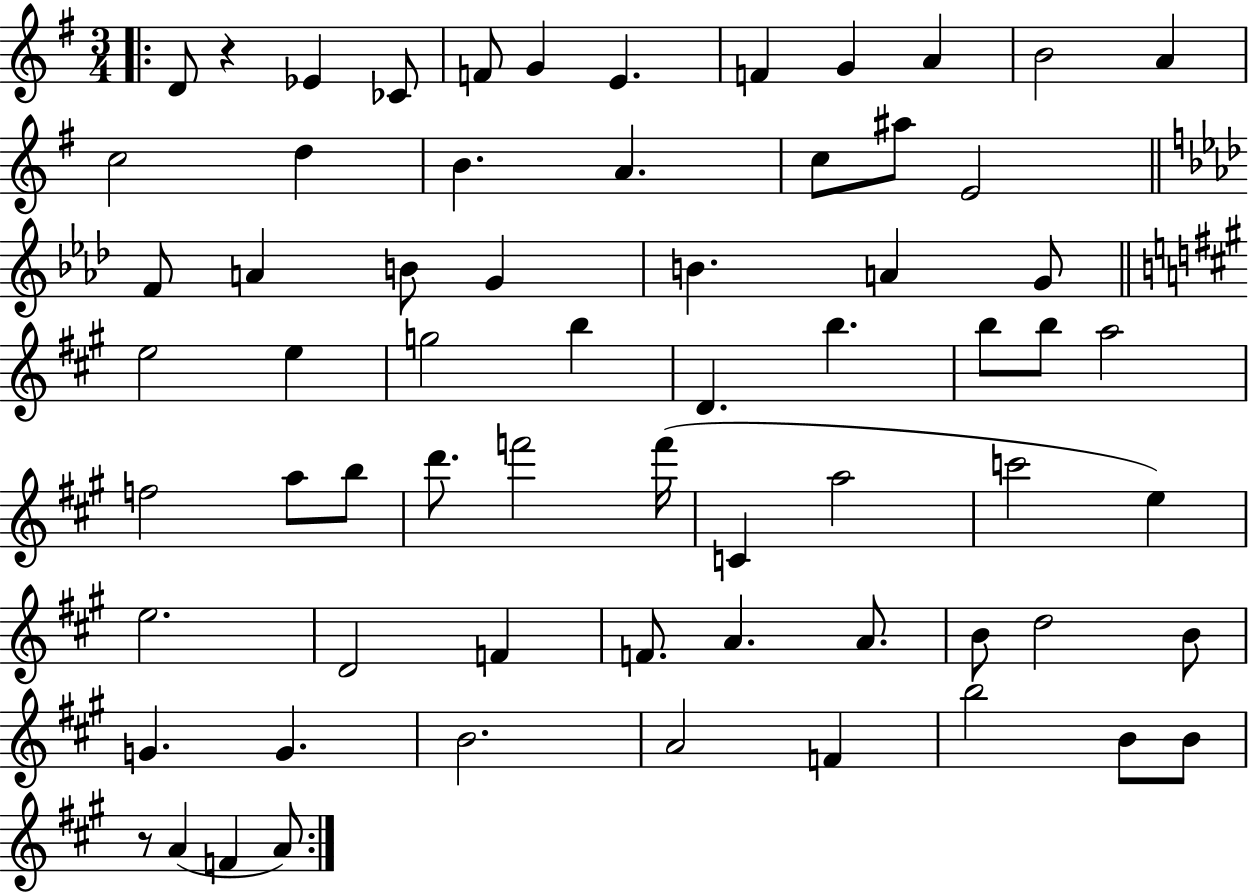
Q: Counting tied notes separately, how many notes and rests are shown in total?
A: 66